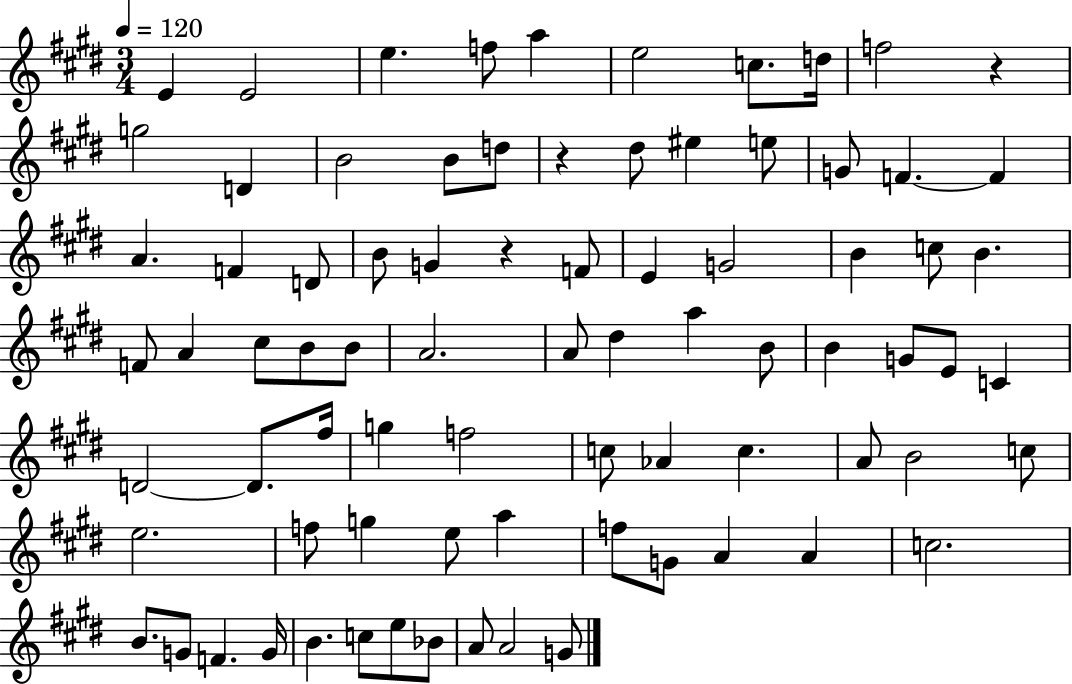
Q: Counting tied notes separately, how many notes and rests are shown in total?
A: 80